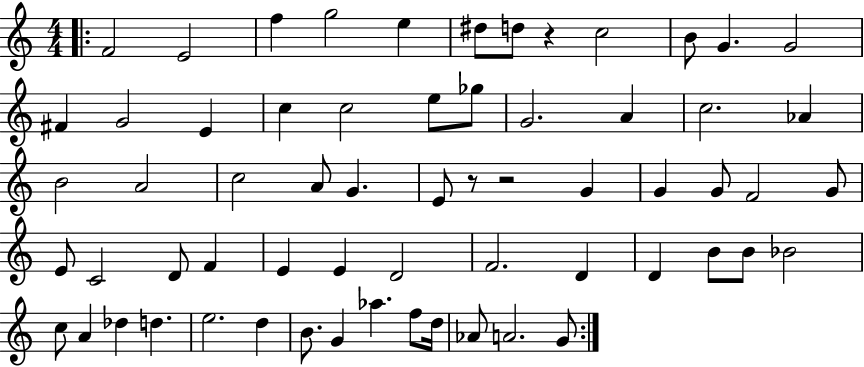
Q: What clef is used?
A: treble